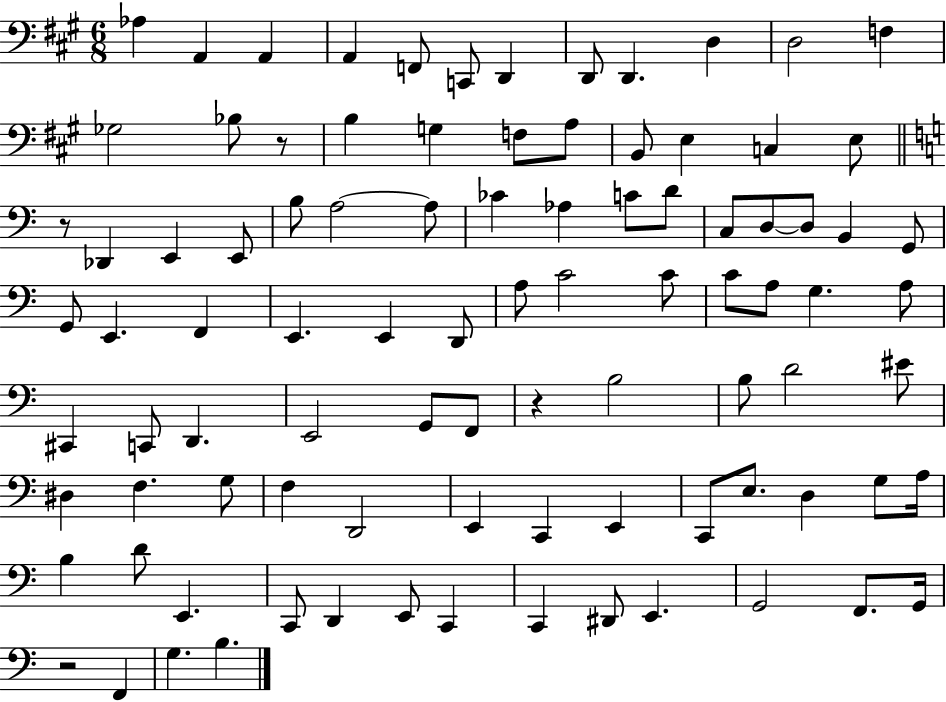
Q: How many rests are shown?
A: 4